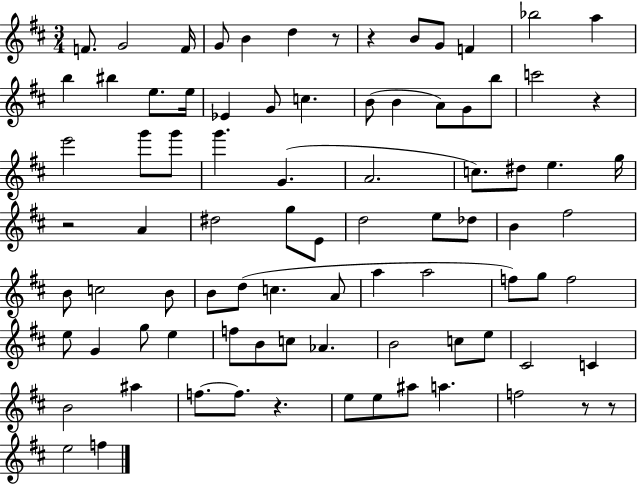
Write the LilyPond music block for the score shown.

{
  \clef treble
  \numericTimeSignature
  \time 3/4
  \key d \major
  f'8. g'2 f'16 | g'8 b'4 d''4 r8 | r4 b'8 g'8 f'4 | bes''2 a''4 | \break b''4 bis''4 e''8. e''16 | ees'4 g'8 c''4. | b'8( b'4 a'8) g'8 b''8 | c'''2 r4 | \break e'''2 g'''8 g'''8 | g'''4. g'4.( | a'2. | c''8.) dis''8 e''4. g''16 | \break r2 a'4 | dis''2 g''8 e'8 | d''2 e''8 des''8 | b'4 fis''2 | \break b'8 c''2 b'8 | b'8 d''8( c''4. a'8 | a''4 a''2 | f''8) g''8 f''2 | \break e''8 g'4 g''8 e''4 | f''8 b'8 c''8 aes'4. | b'2 c''8 e''8 | cis'2 c'4 | \break b'2 ais''4 | f''8.~ f''8. r4. | e''8 e''8 ais''8 a''4. | f''2 r8 r8 | \break e''2 f''4 | \bar "|."
}